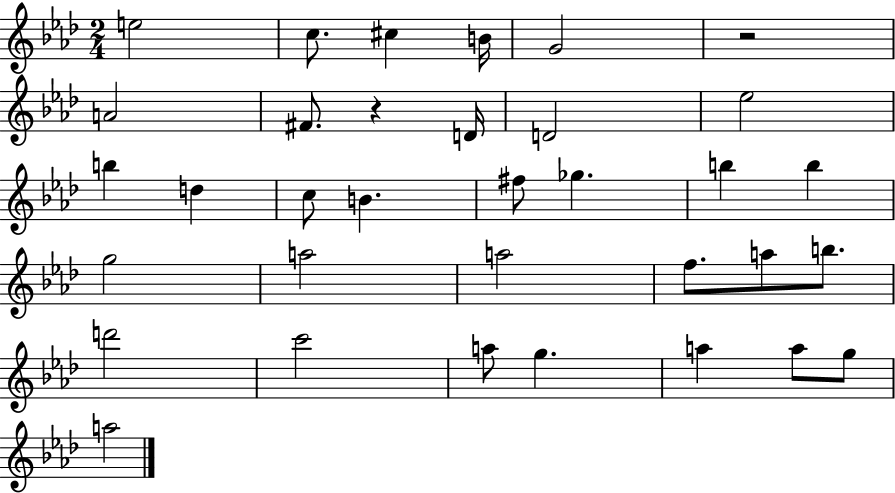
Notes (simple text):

E5/h C5/e. C#5/q B4/s G4/h R/h A4/h F#4/e. R/q D4/s D4/h Eb5/h B5/q D5/q C5/e B4/q. F#5/e Gb5/q. B5/q B5/q G5/h A5/h A5/h F5/e. A5/e B5/e. D6/h C6/h A5/e G5/q. A5/q A5/e G5/e A5/h